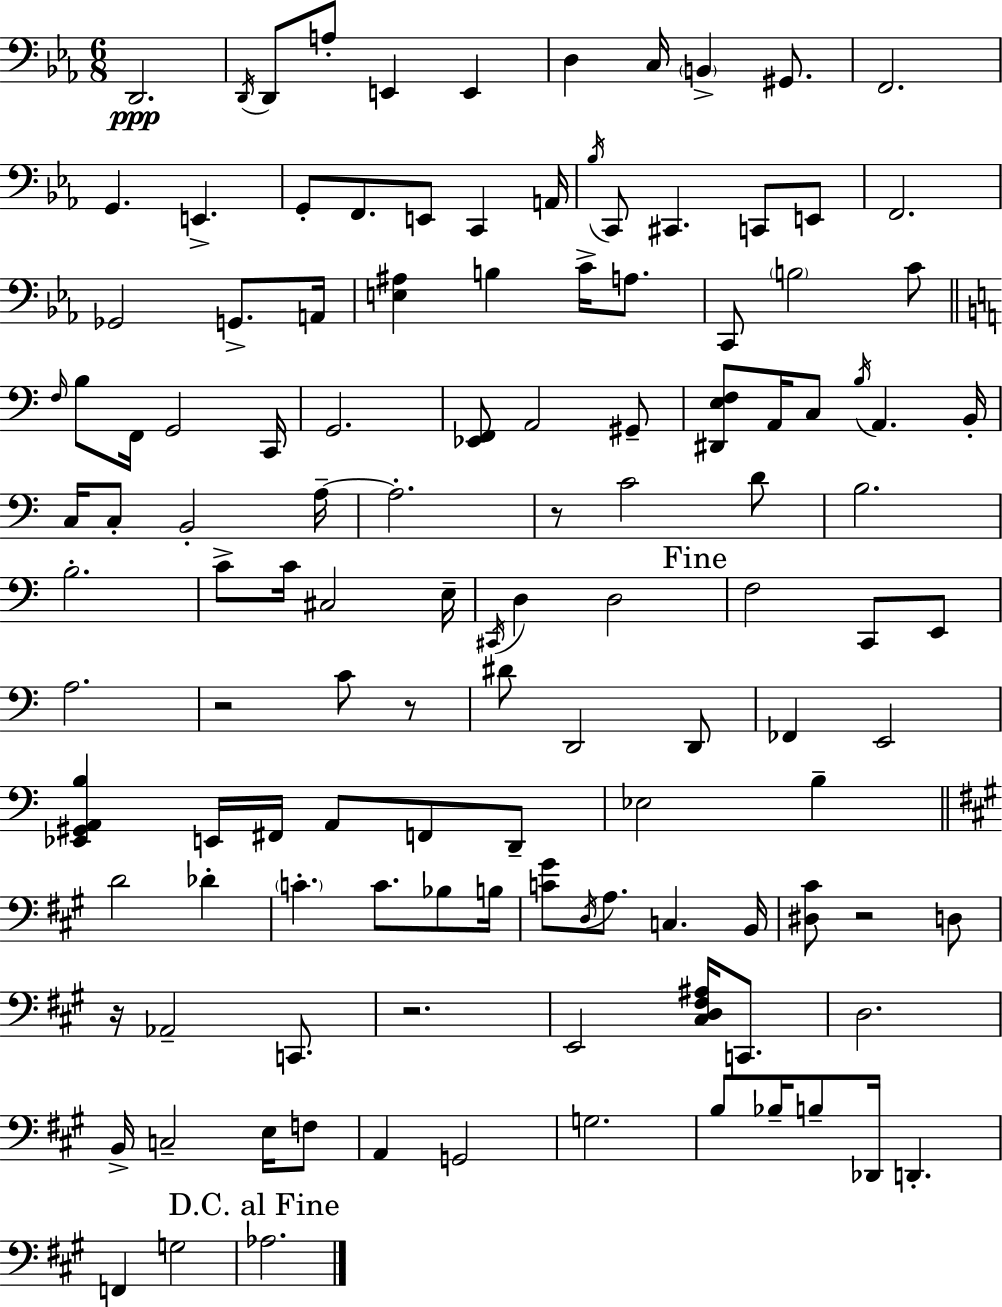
{
  \clef bass
  \numericTimeSignature
  \time 6/8
  \key c \minor
  d,2.\ppp | \acciaccatura { d,16 } d,8 a8-. e,4 e,4 | d4 c16 \parenthesize b,4-> gis,8. | f,2. | \break g,4. e,4.-> | g,8-. f,8. e,8 c,4 a,16 | \acciaccatura { bes16 } c,8 cis,4. c,8 e,8 | f,2. | \break ges,2 g,8.-> a,16 | <e ais>4 b4 c'16-> a8. | c,8 \parenthesize b2 c'8 | \bar "||" \break \key a \minor \grace { f16 } b8 f,16 g,2 c,16 | g,2. | <ees, f,>8 a,2 gis,8-- | <dis, e f>8 a,16 c8 \acciaccatura { b16 } a,4. b,16-. | \break c16 c8-. b,2-. a16--~ | a2.-. | r8 c'2 d'8 | b2. | \break b2.-. | c'8-> c'16 cis2 e16-- | \acciaccatura { cis,16 } d4 d2 | \once \override Score.RehearsalMark.break-visibility = #begin-of-line-invisible \once \override Score.RehearsalMark.self-alignment-X = #RIGHT \mark "Fine" f2 c,8 e,8 | \break a2. | r2 c'8 r8 | dis'8 d,2 d,8 | fes,4 e,2 | \break <ees, gis, a, b>4 e,16 fis,16 a,8 f,8 d,8-- | ees2 b4-- | \bar "||" \break \key a \major d'2 des'4-. | \parenthesize c'4.-. c'8. bes8 b16 | <c' gis'>8 \acciaccatura { d16 } a8. c4. b,16 | <dis cis'>8 r2 d8 | \break r16 aes,2-- c,8. | r2. | e,2 <cis d fis ais>16 c,8. | d2. | \break b,16-> c2-- e16 f8 | a,4 g,2 | g2. | b8 bes16-- b8-- des,16 d,4.-. | \break f,4 g2 | aes2. | \once \override Score.RehearsalMark.break-visibility = #begin-of-line-invisible \once \override Score.RehearsalMark.self-alignment-X = #RIGHT \mark "D.C. al Fine" \bar "|."
}